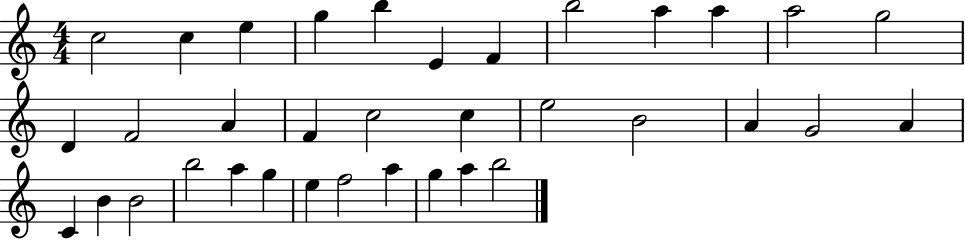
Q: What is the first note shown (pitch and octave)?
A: C5